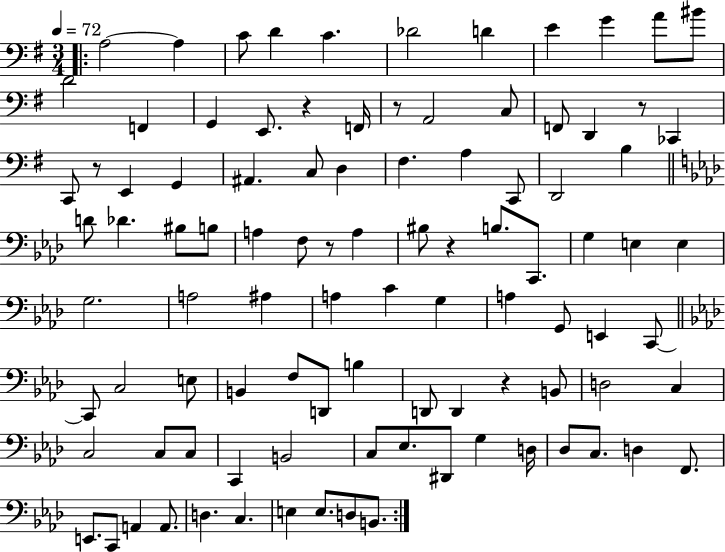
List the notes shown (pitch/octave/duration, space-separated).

A3/h A3/q C4/e D4/q C4/q. Db4/h D4/q E4/q G4/q A4/e B#4/e D4/h F2/q G2/q E2/e. R/q F2/s R/e A2/h C3/e F2/e D2/q R/e Cb2/q C2/e R/e E2/q G2/q A#2/q. C3/e D3/q F#3/q. A3/q C2/e D2/h B3/q D4/e Db4/q. B#3/e B3/e A3/q F3/e R/e A3/q B#3/e R/q B3/e. C2/e. G3/q E3/q E3/q G3/h. A3/h A#3/q A3/q C4/q G3/q A3/q G2/e E2/q C2/e C2/e C3/h E3/e B2/q F3/e D2/e B3/q D2/e D2/q R/q B2/e D3/h C3/q C3/h C3/e C3/e C2/q B2/h C3/e Eb3/e. D#2/e G3/q D3/s Db3/e C3/e. D3/q F2/e. E2/e. C2/e A2/q A2/e. D3/q. C3/q. E3/q E3/e. D3/e B2/e.